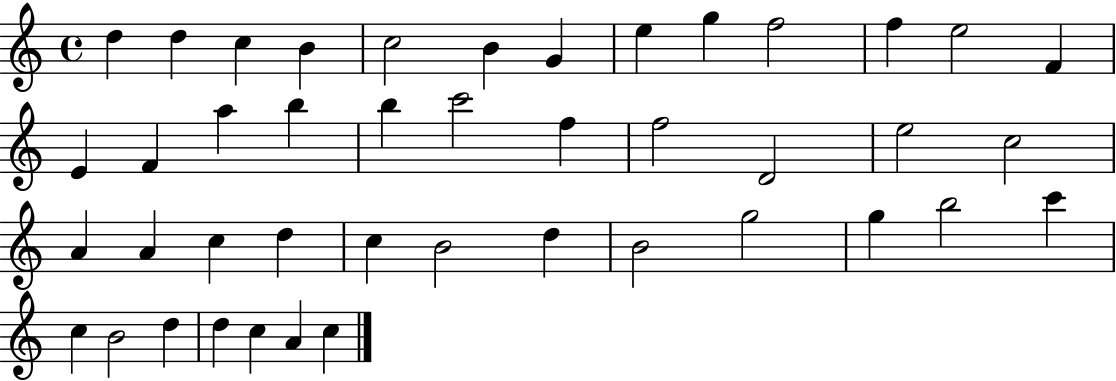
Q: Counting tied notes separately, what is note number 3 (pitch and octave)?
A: C5